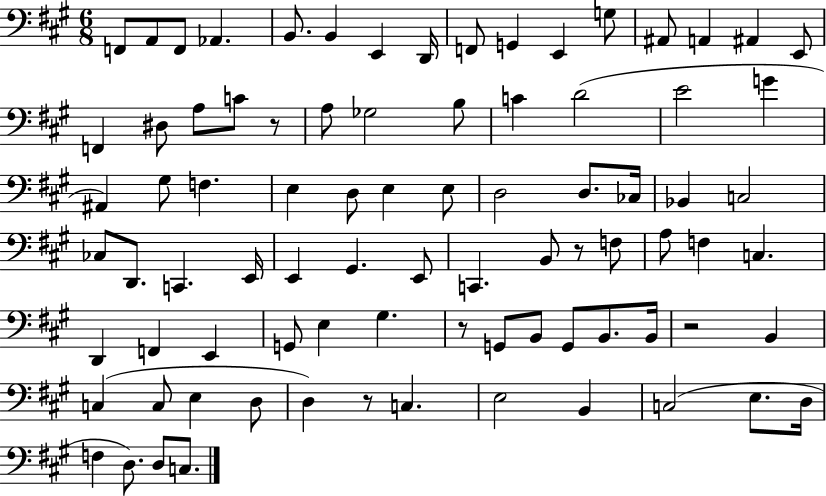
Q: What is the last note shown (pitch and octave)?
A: C3